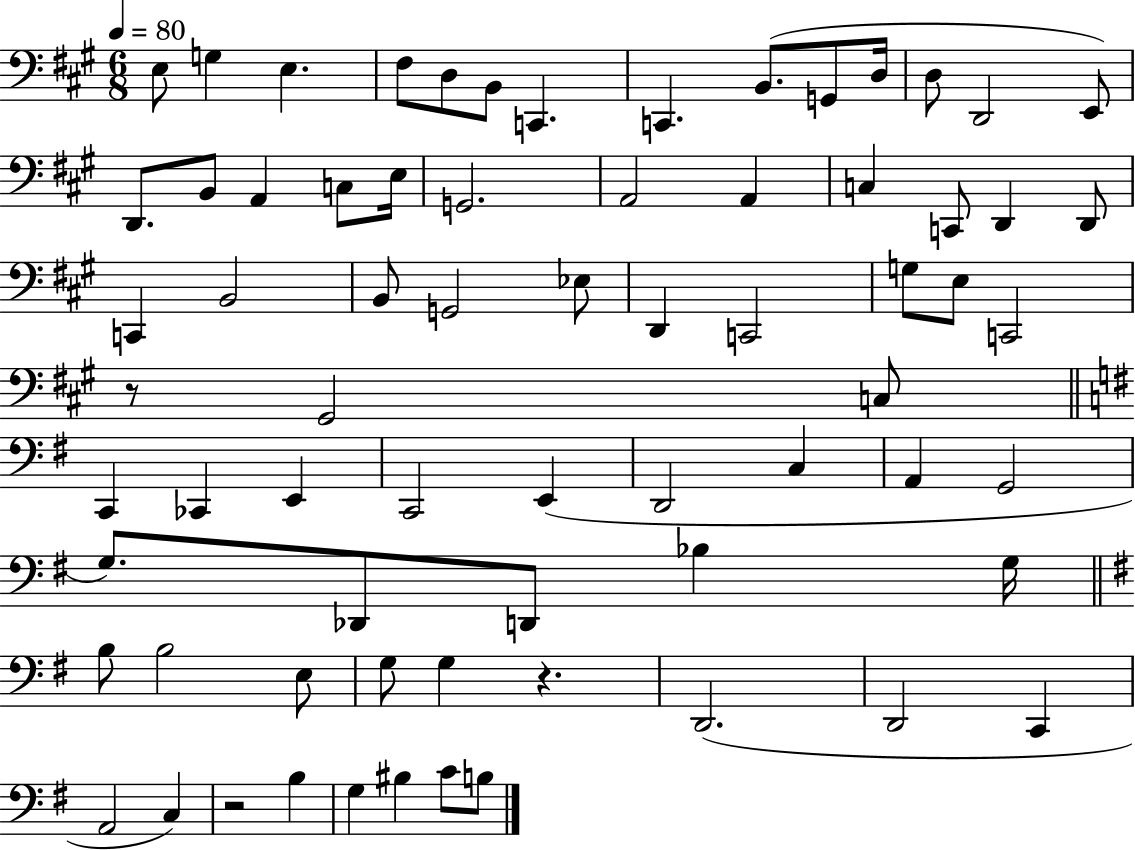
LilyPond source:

{
  \clef bass
  \numericTimeSignature
  \time 6/8
  \key a \major
  \tempo 4 = 80
  e8 g4 e4. | fis8 d8 b,8 c,4. | c,4. b,8.( g,8 d16 | d8 d,2 e,8) | \break d,8. b,8 a,4 c8 e16 | g,2. | a,2 a,4 | c4 c,8 d,4 d,8 | \break c,4 b,2 | b,8 g,2 ees8 | d,4 c,2 | g8 e8 c,2 | \break r8 gis,2 c8 | \bar "||" \break \key g \major c,4 ces,4 e,4 | c,2 e,4( | d,2 c4 | a,4 g,2 | \break g8.) des,8 d,8 bes4 g16 | \bar "||" \break \key e \minor b8 b2 e8 | g8 g4 r4. | d,2.( | d,2 c,4 | \break a,2 c4) | r2 b4 | g4 bis4 c'8 b8 | \bar "|."
}